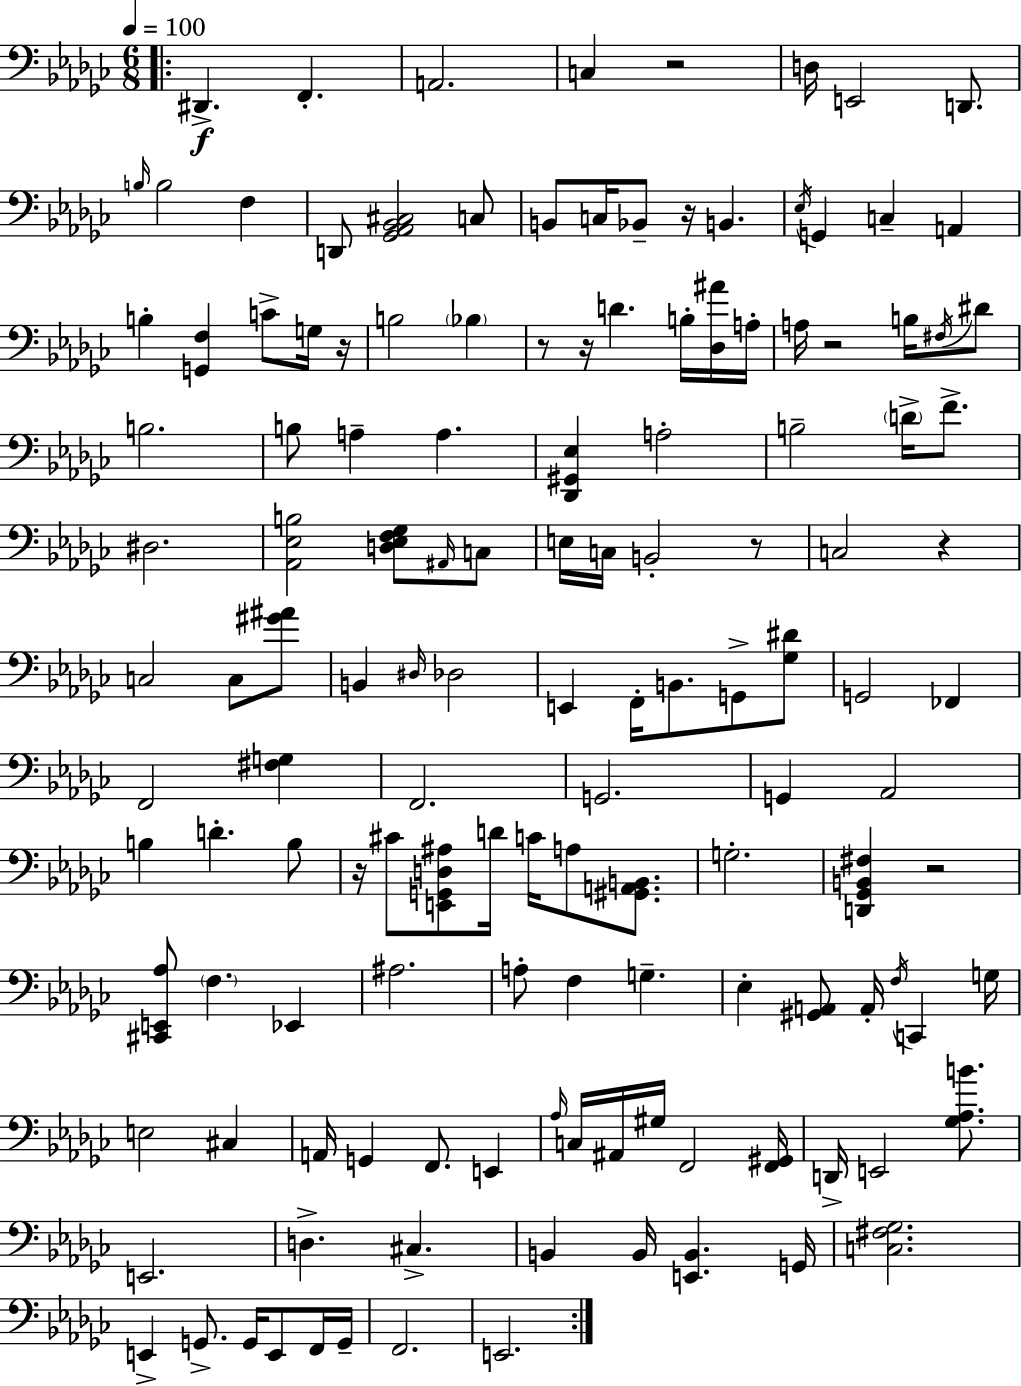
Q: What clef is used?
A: bass